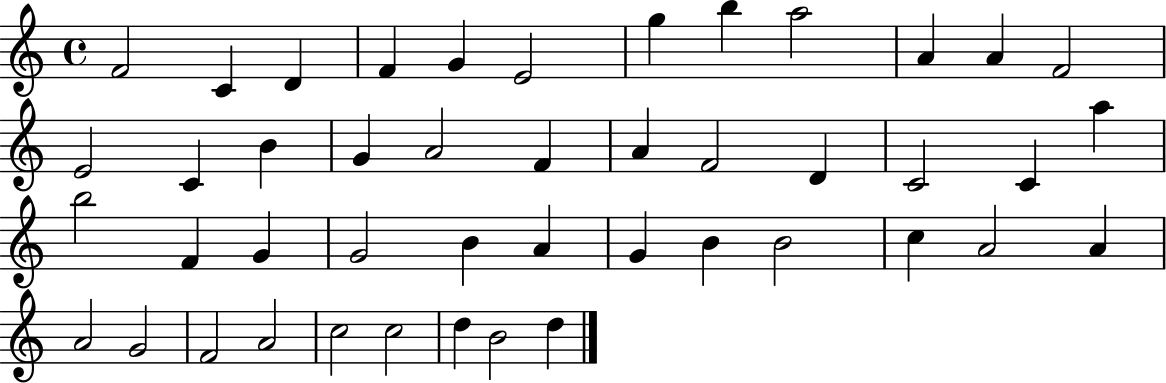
F4/h C4/q D4/q F4/q G4/q E4/h G5/q B5/q A5/h A4/q A4/q F4/h E4/h C4/q B4/q G4/q A4/h F4/q A4/q F4/h D4/q C4/h C4/q A5/q B5/h F4/q G4/q G4/h B4/q A4/q G4/q B4/q B4/h C5/q A4/h A4/q A4/h G4/h F4/h A4/h C5/h C5/h D5/q B4/h D5/q